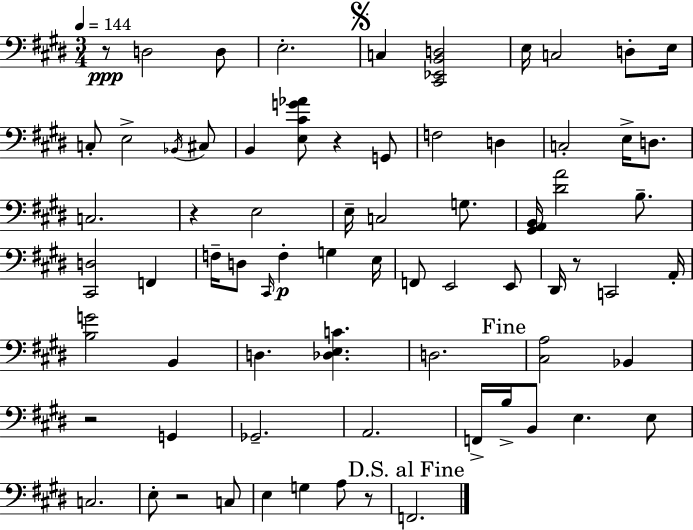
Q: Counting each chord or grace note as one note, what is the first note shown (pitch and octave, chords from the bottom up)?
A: D3